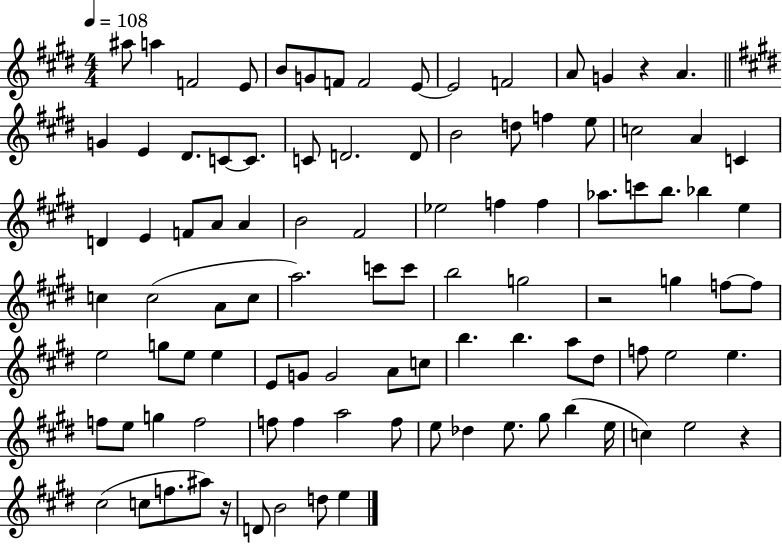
A#5/e A5/q F4/h E4/e B4/e G4/e F4/e F4/h E4/e E4/h F4/h A4/e G4/q R/q A4/q. G4/q E4/q D#4/e. C4/e C4/e. C4/e D4/h. D4/e B4/h D5/e F5/q E5/e C5/h A4/q C4/q D4/q E4/q F4/e A4/e A4/q B4/h F#4/h Eb5/h F5/q F5/q Ab5/e. C6/e B5/e. Bb5/q E5/q C5/q C5/h A4/e C5/e A5/h. C6/e C6/e B5/h G5/h R/h G5/q F5/e F5/e E5/h G5/e E5/e E5/q E4/e G4/e G4/h A4/e C5/e B5/q. B5/q. A5/e D#5/e F5/e E5/h E5/q. F5/e E5/e G5/q F5/h F5/e F5/q A5/h F5/e E5/e Db5/q E5/e. G#5/e B5/q E5/s C5/q E5/h R/q C#5/h C5/e F5/e. A#5/e R/s D4/e B4/h D5/e E5/q